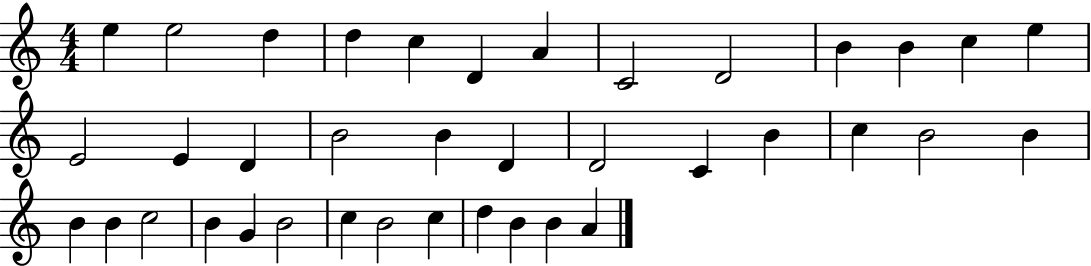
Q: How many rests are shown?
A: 0